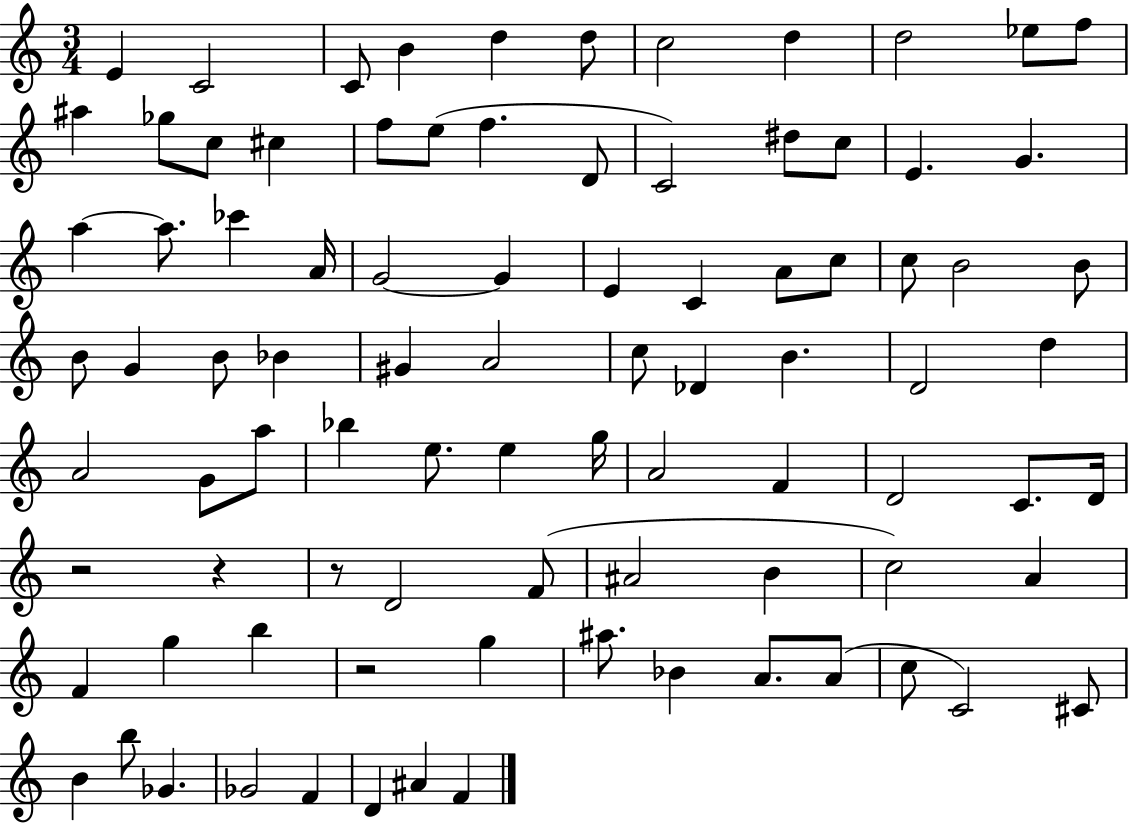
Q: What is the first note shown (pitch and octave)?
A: E4